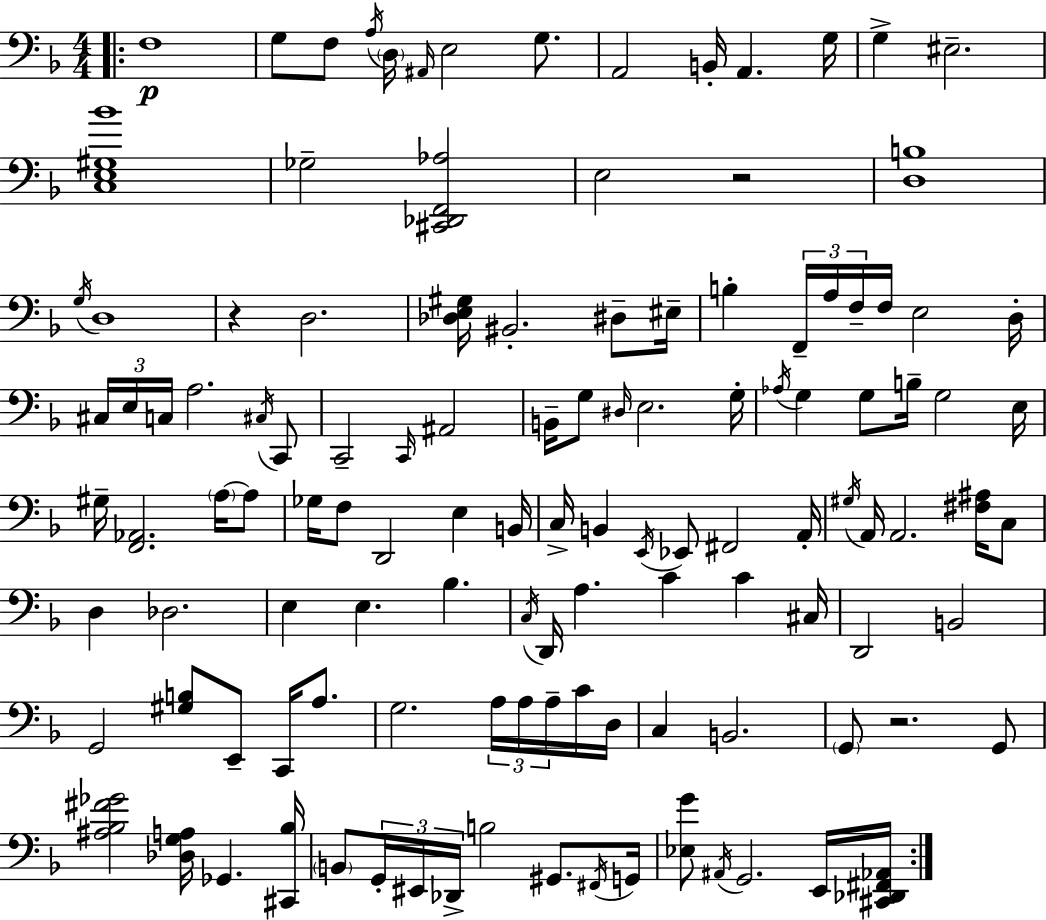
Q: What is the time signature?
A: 4/4